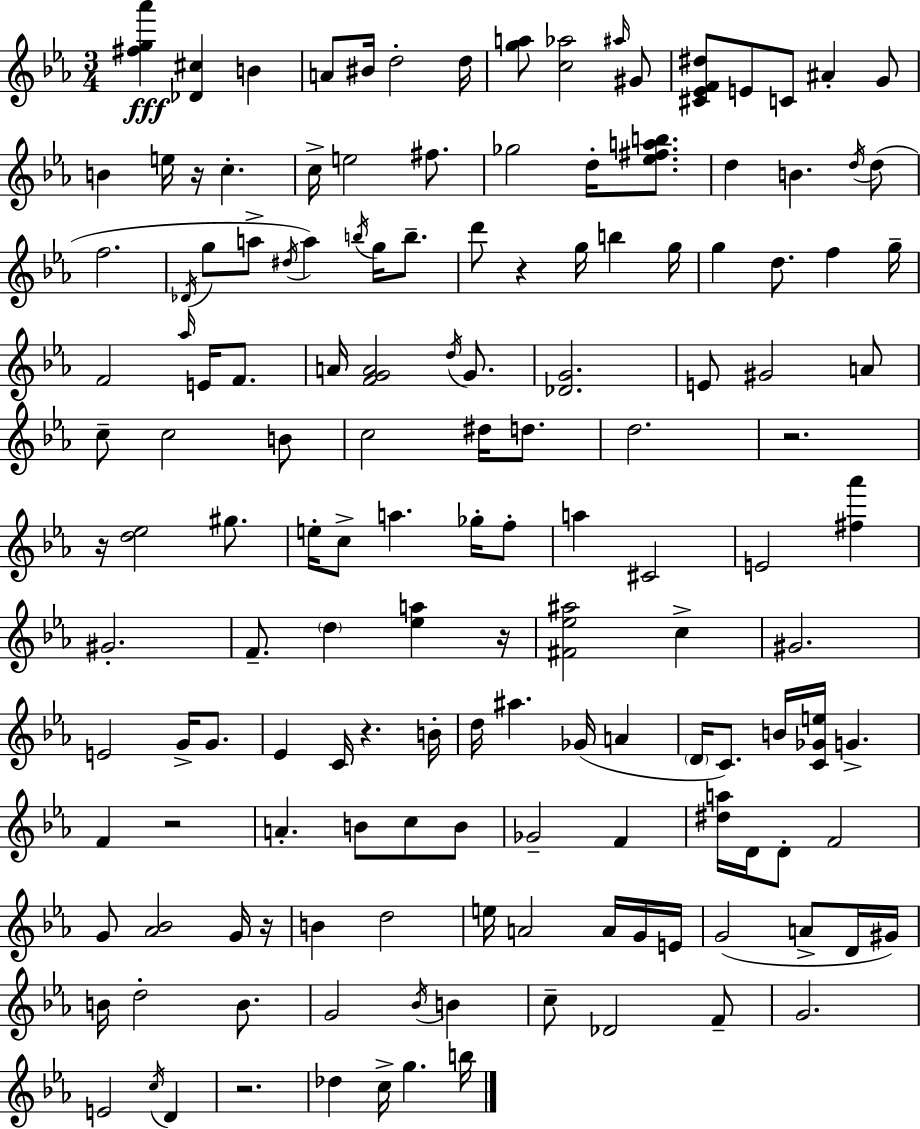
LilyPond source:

{
  \clef treble
  \numericTimeSignature
  \time 3/4
  \key ees \major
  <fis'' g'' aes'''>4\fff <des' cis''>4 b'4 | a'8 bis'16 d''2-. d''16 | <g'' a''>8 <c'' aes''>2 \grace { ais''16 } gis'8 | <cis' ees' f' dis''>8 e'8 c'8 ais'4-. g'8 | \break b'4 e''16 r16 c''4.-. | c''16-> e''2 fis''8. | ges''2 d''16-. <ees'' fis'' a'' b''>8. | d''4 b'4. \acciaccatura { d''16 } d''8( | \break f''2. | \acciaccatura { des'16 } g''8 a''8-> \acciaccatura { dis''16 }) a''4 \acciaccatura { b''16 } g''16 b''8.-- | d'''8 r4 g''16 b''4 g''16 | g''4 d''8. f''4 g''16-- | \break f'2 \grace { aes''16 } e'16 f'8. | a'16 <f' g' a'>2 \acciaccatura { d''16 } g'8. | <des' g'>2. | e'8 gis'2 a'8 | \break c''8-- c''2 b'8 | c''2 dis''16 d''8. | d''2. | r2. | \break r16 <d'' ees''>2 gis''8. | e''16-. c''8-> a''4. ges''16-. f''8-. | a''4 cis'2 | e'2 <fis'' aes'''>4 | \break gis'2.-. | f'8.-- \parenthesize d''4 <ees'' a''>4 r16 | <fis' ees'' ais''>2 c''4-> | gis'2. | \break e'2 g'16-> g'8. | ees'4 c'16 r4. b'16-. | d''16 ais''4. ges'16( a'4 | \parenthesize d'16 c'8.) b'16 <c' ges' e''>16 g'4.-> | \break f'4 r2 | a'4.-. b'8 c''8 b'8 | ges'2-- f'4 | <dis'' a''>16 d'16 d'8-. f'2 | \break g'8 <aes' bes'>2 g'16 r16 | b'4 d''2 | e''16 a'2 a'16 g'16 e'16 | g'2( a'8-> d'16 gis'16) | \break b'16 d''2-. b'8. | g'2 \acciaccatura { bes'16 } b'4 | c''8-- des'2 f'8-- | g'2. | \break e'2 \acciaccatura { c''16 } d'4 | r2. | des''4 c''16-> g''4. b''16 | \bar "|."
}